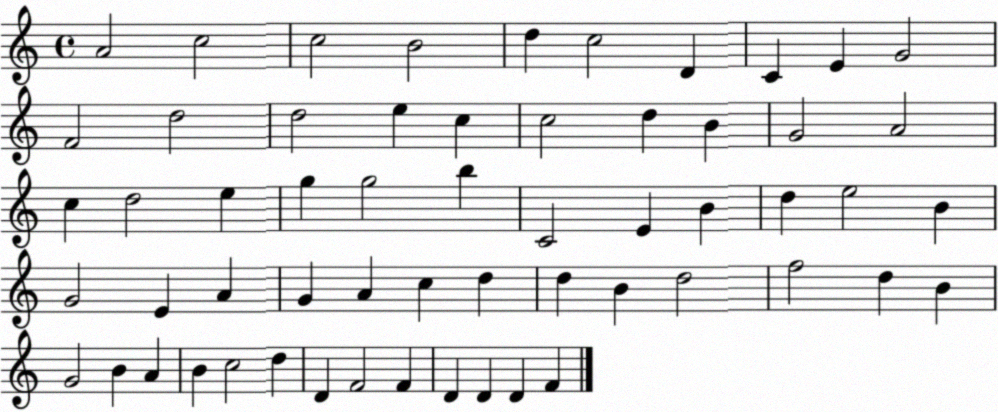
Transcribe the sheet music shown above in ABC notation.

X:1
T:
M:C
L:1/8
K:C
A4 c4 | c4 B4 | d2 c4 D2 | C2 E2 G4 |
F4 d4 | d4 e2 c2 | c4 d2 B2 | G4 A4 |
c2 d4 e2 | g2 g4 b2 | C4 E2 B2 | d2 e4 B2 |
G4 E2 A2 | G2 A2 c2 d2 | d2 B2 d4 | f4 d2 B2 |
G4 B2 A2 | B2 c4 d2 | D2 F4 F2 | D2 D2 D2 F2 |]